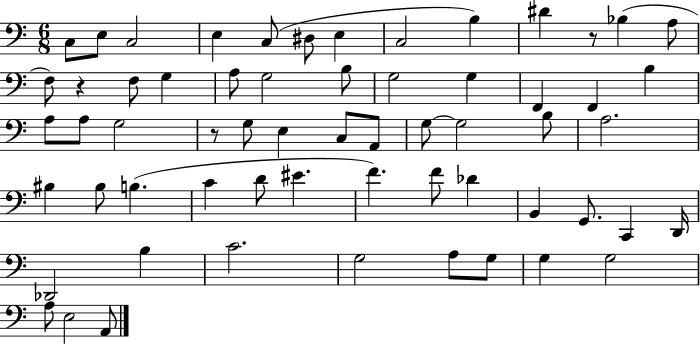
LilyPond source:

{
  \clef bass
  \numericTimeSignature
  \time 6/8
  \key c \major
  c8 e8 c2 | e4 c8( dis8 e4 | c2 b4) | dis'4 r8 bes4( a8 | \break f8) r4 f8 g4 | a8 g2 b8 | g2 g4 | f,4 f,4 b4 | \break a8 a8 g2 | r8 g8 e4 c8 a,8 | g8~ g2 b8 | a2. | \break bis4 bis8 b4.( | c'4 d'8 eis'4. | f'4.) f'8 des'4 | b,4 g,8. c,4 d,16 | \break des,2 b4 | c'2. | g2 a8 g8 | g4 g2 | \break a8 e2 a,8 | \bar "|."
}